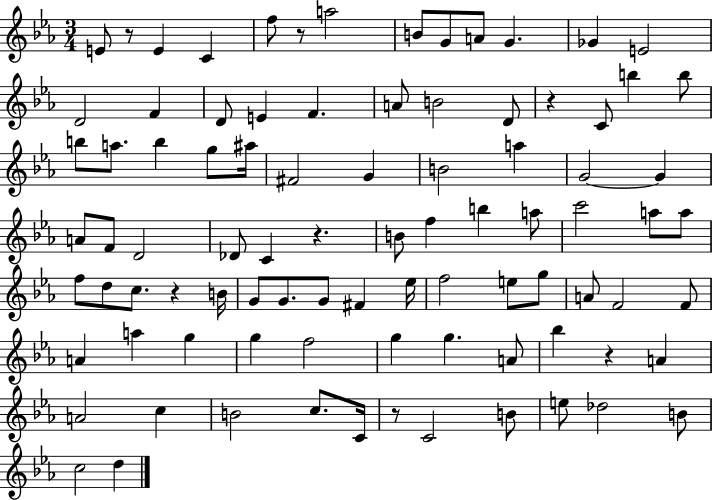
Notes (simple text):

E4/e R/e E4/q C4/q F5/e R/e A5/h B4/e G4/e A4/e G4/q. Gb4/q E4/h D4/h F4/q D4/e E4/q F4/q. A4/e B4/h D4/e R/q C4/e B5/q B5/e B5/e A5/e. B5/q G5/e A#5/s F#4/h G4/q B4/h A5/q G4/h G4/q A4/e F4/e D4/h Db4/e C4/q R/q. B4/e F5/q B5/q A5/e C6/h A5/e A5/e F5/e D5/e C5/e. R/q B4/s G4/e G4/e. G4/e F#4/q Eb5/s F5/h E5/e G5/e A4/e F4/h F4/e A4/q A5/q G5/q G5/q F5/h G5/q G5/q. A4/e Bb5/q R/q A4/q A4/h C5/q B4/h C5/e. C4/s R/e C4/h B4/e E5/e Db5/h B4/e C5/h D5/q